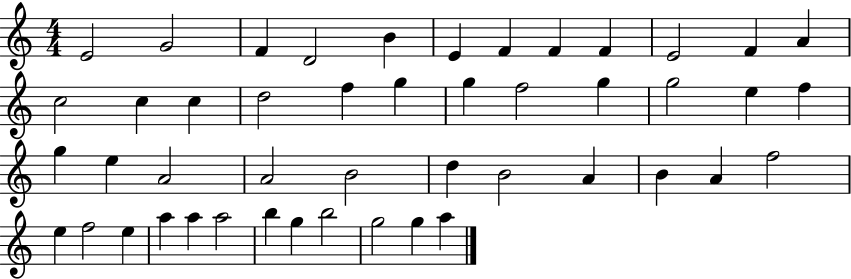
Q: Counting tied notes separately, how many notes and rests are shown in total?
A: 47